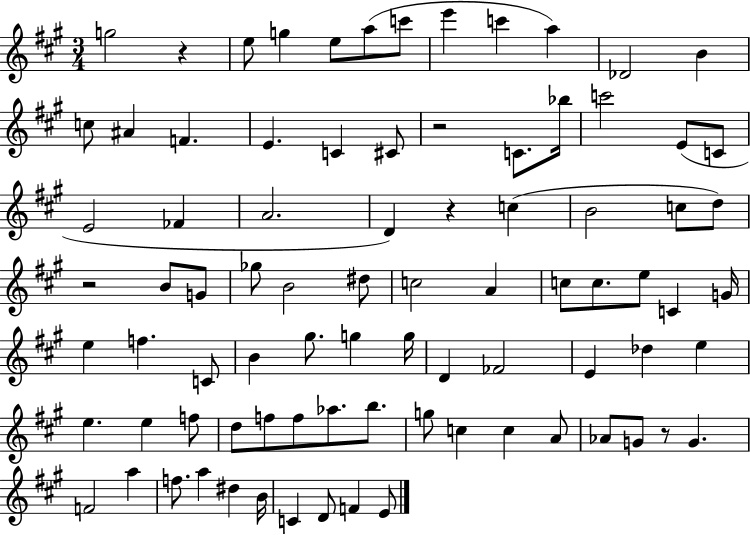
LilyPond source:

{
  \clef treble
  \numericTimeSignature
  \time 3/4
  \key a \major
  g''2 r4 | e''8 g''4 e''8 a''8( c'''8 | e'''4 c'''4 a''4) | des'2 b'4 | \break c''8 ais'4 f'4. | e'4. c'4 cis'8 | r2 c'8. bes''16 | c'''2 e'8( c'8 | \break e'2 fes'4 | a'2. | d'4) r4 c''4( | b'2 c''8 d''8) | \break r2 b'8 g'8 | ges''8 b'2 dis''8 | c''2 a'4 | c''8 c''8. e''8 c'4 g'16 | \break e''4 f''4. c'8 | b'4 gis''8. g''4 g''16 | d'4 fes'2 | e'4 des''4 e''4 | \break e''4. e''4 f''8 | d''8 f''8 f''8 aes''8. b''8. | g''8 c''4 c''4 a'8 | aes'8 g'8 r8 g'4. | \break f'2 a''4 | f''8. a''4 dis''4 b'16 | c'4 d'8 f'4 e'8 | \bar "|."
}